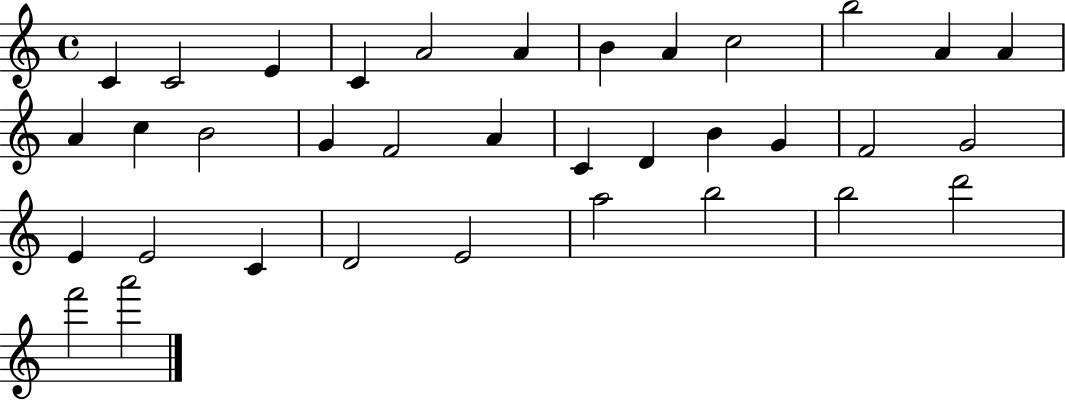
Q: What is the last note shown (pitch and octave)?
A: A6